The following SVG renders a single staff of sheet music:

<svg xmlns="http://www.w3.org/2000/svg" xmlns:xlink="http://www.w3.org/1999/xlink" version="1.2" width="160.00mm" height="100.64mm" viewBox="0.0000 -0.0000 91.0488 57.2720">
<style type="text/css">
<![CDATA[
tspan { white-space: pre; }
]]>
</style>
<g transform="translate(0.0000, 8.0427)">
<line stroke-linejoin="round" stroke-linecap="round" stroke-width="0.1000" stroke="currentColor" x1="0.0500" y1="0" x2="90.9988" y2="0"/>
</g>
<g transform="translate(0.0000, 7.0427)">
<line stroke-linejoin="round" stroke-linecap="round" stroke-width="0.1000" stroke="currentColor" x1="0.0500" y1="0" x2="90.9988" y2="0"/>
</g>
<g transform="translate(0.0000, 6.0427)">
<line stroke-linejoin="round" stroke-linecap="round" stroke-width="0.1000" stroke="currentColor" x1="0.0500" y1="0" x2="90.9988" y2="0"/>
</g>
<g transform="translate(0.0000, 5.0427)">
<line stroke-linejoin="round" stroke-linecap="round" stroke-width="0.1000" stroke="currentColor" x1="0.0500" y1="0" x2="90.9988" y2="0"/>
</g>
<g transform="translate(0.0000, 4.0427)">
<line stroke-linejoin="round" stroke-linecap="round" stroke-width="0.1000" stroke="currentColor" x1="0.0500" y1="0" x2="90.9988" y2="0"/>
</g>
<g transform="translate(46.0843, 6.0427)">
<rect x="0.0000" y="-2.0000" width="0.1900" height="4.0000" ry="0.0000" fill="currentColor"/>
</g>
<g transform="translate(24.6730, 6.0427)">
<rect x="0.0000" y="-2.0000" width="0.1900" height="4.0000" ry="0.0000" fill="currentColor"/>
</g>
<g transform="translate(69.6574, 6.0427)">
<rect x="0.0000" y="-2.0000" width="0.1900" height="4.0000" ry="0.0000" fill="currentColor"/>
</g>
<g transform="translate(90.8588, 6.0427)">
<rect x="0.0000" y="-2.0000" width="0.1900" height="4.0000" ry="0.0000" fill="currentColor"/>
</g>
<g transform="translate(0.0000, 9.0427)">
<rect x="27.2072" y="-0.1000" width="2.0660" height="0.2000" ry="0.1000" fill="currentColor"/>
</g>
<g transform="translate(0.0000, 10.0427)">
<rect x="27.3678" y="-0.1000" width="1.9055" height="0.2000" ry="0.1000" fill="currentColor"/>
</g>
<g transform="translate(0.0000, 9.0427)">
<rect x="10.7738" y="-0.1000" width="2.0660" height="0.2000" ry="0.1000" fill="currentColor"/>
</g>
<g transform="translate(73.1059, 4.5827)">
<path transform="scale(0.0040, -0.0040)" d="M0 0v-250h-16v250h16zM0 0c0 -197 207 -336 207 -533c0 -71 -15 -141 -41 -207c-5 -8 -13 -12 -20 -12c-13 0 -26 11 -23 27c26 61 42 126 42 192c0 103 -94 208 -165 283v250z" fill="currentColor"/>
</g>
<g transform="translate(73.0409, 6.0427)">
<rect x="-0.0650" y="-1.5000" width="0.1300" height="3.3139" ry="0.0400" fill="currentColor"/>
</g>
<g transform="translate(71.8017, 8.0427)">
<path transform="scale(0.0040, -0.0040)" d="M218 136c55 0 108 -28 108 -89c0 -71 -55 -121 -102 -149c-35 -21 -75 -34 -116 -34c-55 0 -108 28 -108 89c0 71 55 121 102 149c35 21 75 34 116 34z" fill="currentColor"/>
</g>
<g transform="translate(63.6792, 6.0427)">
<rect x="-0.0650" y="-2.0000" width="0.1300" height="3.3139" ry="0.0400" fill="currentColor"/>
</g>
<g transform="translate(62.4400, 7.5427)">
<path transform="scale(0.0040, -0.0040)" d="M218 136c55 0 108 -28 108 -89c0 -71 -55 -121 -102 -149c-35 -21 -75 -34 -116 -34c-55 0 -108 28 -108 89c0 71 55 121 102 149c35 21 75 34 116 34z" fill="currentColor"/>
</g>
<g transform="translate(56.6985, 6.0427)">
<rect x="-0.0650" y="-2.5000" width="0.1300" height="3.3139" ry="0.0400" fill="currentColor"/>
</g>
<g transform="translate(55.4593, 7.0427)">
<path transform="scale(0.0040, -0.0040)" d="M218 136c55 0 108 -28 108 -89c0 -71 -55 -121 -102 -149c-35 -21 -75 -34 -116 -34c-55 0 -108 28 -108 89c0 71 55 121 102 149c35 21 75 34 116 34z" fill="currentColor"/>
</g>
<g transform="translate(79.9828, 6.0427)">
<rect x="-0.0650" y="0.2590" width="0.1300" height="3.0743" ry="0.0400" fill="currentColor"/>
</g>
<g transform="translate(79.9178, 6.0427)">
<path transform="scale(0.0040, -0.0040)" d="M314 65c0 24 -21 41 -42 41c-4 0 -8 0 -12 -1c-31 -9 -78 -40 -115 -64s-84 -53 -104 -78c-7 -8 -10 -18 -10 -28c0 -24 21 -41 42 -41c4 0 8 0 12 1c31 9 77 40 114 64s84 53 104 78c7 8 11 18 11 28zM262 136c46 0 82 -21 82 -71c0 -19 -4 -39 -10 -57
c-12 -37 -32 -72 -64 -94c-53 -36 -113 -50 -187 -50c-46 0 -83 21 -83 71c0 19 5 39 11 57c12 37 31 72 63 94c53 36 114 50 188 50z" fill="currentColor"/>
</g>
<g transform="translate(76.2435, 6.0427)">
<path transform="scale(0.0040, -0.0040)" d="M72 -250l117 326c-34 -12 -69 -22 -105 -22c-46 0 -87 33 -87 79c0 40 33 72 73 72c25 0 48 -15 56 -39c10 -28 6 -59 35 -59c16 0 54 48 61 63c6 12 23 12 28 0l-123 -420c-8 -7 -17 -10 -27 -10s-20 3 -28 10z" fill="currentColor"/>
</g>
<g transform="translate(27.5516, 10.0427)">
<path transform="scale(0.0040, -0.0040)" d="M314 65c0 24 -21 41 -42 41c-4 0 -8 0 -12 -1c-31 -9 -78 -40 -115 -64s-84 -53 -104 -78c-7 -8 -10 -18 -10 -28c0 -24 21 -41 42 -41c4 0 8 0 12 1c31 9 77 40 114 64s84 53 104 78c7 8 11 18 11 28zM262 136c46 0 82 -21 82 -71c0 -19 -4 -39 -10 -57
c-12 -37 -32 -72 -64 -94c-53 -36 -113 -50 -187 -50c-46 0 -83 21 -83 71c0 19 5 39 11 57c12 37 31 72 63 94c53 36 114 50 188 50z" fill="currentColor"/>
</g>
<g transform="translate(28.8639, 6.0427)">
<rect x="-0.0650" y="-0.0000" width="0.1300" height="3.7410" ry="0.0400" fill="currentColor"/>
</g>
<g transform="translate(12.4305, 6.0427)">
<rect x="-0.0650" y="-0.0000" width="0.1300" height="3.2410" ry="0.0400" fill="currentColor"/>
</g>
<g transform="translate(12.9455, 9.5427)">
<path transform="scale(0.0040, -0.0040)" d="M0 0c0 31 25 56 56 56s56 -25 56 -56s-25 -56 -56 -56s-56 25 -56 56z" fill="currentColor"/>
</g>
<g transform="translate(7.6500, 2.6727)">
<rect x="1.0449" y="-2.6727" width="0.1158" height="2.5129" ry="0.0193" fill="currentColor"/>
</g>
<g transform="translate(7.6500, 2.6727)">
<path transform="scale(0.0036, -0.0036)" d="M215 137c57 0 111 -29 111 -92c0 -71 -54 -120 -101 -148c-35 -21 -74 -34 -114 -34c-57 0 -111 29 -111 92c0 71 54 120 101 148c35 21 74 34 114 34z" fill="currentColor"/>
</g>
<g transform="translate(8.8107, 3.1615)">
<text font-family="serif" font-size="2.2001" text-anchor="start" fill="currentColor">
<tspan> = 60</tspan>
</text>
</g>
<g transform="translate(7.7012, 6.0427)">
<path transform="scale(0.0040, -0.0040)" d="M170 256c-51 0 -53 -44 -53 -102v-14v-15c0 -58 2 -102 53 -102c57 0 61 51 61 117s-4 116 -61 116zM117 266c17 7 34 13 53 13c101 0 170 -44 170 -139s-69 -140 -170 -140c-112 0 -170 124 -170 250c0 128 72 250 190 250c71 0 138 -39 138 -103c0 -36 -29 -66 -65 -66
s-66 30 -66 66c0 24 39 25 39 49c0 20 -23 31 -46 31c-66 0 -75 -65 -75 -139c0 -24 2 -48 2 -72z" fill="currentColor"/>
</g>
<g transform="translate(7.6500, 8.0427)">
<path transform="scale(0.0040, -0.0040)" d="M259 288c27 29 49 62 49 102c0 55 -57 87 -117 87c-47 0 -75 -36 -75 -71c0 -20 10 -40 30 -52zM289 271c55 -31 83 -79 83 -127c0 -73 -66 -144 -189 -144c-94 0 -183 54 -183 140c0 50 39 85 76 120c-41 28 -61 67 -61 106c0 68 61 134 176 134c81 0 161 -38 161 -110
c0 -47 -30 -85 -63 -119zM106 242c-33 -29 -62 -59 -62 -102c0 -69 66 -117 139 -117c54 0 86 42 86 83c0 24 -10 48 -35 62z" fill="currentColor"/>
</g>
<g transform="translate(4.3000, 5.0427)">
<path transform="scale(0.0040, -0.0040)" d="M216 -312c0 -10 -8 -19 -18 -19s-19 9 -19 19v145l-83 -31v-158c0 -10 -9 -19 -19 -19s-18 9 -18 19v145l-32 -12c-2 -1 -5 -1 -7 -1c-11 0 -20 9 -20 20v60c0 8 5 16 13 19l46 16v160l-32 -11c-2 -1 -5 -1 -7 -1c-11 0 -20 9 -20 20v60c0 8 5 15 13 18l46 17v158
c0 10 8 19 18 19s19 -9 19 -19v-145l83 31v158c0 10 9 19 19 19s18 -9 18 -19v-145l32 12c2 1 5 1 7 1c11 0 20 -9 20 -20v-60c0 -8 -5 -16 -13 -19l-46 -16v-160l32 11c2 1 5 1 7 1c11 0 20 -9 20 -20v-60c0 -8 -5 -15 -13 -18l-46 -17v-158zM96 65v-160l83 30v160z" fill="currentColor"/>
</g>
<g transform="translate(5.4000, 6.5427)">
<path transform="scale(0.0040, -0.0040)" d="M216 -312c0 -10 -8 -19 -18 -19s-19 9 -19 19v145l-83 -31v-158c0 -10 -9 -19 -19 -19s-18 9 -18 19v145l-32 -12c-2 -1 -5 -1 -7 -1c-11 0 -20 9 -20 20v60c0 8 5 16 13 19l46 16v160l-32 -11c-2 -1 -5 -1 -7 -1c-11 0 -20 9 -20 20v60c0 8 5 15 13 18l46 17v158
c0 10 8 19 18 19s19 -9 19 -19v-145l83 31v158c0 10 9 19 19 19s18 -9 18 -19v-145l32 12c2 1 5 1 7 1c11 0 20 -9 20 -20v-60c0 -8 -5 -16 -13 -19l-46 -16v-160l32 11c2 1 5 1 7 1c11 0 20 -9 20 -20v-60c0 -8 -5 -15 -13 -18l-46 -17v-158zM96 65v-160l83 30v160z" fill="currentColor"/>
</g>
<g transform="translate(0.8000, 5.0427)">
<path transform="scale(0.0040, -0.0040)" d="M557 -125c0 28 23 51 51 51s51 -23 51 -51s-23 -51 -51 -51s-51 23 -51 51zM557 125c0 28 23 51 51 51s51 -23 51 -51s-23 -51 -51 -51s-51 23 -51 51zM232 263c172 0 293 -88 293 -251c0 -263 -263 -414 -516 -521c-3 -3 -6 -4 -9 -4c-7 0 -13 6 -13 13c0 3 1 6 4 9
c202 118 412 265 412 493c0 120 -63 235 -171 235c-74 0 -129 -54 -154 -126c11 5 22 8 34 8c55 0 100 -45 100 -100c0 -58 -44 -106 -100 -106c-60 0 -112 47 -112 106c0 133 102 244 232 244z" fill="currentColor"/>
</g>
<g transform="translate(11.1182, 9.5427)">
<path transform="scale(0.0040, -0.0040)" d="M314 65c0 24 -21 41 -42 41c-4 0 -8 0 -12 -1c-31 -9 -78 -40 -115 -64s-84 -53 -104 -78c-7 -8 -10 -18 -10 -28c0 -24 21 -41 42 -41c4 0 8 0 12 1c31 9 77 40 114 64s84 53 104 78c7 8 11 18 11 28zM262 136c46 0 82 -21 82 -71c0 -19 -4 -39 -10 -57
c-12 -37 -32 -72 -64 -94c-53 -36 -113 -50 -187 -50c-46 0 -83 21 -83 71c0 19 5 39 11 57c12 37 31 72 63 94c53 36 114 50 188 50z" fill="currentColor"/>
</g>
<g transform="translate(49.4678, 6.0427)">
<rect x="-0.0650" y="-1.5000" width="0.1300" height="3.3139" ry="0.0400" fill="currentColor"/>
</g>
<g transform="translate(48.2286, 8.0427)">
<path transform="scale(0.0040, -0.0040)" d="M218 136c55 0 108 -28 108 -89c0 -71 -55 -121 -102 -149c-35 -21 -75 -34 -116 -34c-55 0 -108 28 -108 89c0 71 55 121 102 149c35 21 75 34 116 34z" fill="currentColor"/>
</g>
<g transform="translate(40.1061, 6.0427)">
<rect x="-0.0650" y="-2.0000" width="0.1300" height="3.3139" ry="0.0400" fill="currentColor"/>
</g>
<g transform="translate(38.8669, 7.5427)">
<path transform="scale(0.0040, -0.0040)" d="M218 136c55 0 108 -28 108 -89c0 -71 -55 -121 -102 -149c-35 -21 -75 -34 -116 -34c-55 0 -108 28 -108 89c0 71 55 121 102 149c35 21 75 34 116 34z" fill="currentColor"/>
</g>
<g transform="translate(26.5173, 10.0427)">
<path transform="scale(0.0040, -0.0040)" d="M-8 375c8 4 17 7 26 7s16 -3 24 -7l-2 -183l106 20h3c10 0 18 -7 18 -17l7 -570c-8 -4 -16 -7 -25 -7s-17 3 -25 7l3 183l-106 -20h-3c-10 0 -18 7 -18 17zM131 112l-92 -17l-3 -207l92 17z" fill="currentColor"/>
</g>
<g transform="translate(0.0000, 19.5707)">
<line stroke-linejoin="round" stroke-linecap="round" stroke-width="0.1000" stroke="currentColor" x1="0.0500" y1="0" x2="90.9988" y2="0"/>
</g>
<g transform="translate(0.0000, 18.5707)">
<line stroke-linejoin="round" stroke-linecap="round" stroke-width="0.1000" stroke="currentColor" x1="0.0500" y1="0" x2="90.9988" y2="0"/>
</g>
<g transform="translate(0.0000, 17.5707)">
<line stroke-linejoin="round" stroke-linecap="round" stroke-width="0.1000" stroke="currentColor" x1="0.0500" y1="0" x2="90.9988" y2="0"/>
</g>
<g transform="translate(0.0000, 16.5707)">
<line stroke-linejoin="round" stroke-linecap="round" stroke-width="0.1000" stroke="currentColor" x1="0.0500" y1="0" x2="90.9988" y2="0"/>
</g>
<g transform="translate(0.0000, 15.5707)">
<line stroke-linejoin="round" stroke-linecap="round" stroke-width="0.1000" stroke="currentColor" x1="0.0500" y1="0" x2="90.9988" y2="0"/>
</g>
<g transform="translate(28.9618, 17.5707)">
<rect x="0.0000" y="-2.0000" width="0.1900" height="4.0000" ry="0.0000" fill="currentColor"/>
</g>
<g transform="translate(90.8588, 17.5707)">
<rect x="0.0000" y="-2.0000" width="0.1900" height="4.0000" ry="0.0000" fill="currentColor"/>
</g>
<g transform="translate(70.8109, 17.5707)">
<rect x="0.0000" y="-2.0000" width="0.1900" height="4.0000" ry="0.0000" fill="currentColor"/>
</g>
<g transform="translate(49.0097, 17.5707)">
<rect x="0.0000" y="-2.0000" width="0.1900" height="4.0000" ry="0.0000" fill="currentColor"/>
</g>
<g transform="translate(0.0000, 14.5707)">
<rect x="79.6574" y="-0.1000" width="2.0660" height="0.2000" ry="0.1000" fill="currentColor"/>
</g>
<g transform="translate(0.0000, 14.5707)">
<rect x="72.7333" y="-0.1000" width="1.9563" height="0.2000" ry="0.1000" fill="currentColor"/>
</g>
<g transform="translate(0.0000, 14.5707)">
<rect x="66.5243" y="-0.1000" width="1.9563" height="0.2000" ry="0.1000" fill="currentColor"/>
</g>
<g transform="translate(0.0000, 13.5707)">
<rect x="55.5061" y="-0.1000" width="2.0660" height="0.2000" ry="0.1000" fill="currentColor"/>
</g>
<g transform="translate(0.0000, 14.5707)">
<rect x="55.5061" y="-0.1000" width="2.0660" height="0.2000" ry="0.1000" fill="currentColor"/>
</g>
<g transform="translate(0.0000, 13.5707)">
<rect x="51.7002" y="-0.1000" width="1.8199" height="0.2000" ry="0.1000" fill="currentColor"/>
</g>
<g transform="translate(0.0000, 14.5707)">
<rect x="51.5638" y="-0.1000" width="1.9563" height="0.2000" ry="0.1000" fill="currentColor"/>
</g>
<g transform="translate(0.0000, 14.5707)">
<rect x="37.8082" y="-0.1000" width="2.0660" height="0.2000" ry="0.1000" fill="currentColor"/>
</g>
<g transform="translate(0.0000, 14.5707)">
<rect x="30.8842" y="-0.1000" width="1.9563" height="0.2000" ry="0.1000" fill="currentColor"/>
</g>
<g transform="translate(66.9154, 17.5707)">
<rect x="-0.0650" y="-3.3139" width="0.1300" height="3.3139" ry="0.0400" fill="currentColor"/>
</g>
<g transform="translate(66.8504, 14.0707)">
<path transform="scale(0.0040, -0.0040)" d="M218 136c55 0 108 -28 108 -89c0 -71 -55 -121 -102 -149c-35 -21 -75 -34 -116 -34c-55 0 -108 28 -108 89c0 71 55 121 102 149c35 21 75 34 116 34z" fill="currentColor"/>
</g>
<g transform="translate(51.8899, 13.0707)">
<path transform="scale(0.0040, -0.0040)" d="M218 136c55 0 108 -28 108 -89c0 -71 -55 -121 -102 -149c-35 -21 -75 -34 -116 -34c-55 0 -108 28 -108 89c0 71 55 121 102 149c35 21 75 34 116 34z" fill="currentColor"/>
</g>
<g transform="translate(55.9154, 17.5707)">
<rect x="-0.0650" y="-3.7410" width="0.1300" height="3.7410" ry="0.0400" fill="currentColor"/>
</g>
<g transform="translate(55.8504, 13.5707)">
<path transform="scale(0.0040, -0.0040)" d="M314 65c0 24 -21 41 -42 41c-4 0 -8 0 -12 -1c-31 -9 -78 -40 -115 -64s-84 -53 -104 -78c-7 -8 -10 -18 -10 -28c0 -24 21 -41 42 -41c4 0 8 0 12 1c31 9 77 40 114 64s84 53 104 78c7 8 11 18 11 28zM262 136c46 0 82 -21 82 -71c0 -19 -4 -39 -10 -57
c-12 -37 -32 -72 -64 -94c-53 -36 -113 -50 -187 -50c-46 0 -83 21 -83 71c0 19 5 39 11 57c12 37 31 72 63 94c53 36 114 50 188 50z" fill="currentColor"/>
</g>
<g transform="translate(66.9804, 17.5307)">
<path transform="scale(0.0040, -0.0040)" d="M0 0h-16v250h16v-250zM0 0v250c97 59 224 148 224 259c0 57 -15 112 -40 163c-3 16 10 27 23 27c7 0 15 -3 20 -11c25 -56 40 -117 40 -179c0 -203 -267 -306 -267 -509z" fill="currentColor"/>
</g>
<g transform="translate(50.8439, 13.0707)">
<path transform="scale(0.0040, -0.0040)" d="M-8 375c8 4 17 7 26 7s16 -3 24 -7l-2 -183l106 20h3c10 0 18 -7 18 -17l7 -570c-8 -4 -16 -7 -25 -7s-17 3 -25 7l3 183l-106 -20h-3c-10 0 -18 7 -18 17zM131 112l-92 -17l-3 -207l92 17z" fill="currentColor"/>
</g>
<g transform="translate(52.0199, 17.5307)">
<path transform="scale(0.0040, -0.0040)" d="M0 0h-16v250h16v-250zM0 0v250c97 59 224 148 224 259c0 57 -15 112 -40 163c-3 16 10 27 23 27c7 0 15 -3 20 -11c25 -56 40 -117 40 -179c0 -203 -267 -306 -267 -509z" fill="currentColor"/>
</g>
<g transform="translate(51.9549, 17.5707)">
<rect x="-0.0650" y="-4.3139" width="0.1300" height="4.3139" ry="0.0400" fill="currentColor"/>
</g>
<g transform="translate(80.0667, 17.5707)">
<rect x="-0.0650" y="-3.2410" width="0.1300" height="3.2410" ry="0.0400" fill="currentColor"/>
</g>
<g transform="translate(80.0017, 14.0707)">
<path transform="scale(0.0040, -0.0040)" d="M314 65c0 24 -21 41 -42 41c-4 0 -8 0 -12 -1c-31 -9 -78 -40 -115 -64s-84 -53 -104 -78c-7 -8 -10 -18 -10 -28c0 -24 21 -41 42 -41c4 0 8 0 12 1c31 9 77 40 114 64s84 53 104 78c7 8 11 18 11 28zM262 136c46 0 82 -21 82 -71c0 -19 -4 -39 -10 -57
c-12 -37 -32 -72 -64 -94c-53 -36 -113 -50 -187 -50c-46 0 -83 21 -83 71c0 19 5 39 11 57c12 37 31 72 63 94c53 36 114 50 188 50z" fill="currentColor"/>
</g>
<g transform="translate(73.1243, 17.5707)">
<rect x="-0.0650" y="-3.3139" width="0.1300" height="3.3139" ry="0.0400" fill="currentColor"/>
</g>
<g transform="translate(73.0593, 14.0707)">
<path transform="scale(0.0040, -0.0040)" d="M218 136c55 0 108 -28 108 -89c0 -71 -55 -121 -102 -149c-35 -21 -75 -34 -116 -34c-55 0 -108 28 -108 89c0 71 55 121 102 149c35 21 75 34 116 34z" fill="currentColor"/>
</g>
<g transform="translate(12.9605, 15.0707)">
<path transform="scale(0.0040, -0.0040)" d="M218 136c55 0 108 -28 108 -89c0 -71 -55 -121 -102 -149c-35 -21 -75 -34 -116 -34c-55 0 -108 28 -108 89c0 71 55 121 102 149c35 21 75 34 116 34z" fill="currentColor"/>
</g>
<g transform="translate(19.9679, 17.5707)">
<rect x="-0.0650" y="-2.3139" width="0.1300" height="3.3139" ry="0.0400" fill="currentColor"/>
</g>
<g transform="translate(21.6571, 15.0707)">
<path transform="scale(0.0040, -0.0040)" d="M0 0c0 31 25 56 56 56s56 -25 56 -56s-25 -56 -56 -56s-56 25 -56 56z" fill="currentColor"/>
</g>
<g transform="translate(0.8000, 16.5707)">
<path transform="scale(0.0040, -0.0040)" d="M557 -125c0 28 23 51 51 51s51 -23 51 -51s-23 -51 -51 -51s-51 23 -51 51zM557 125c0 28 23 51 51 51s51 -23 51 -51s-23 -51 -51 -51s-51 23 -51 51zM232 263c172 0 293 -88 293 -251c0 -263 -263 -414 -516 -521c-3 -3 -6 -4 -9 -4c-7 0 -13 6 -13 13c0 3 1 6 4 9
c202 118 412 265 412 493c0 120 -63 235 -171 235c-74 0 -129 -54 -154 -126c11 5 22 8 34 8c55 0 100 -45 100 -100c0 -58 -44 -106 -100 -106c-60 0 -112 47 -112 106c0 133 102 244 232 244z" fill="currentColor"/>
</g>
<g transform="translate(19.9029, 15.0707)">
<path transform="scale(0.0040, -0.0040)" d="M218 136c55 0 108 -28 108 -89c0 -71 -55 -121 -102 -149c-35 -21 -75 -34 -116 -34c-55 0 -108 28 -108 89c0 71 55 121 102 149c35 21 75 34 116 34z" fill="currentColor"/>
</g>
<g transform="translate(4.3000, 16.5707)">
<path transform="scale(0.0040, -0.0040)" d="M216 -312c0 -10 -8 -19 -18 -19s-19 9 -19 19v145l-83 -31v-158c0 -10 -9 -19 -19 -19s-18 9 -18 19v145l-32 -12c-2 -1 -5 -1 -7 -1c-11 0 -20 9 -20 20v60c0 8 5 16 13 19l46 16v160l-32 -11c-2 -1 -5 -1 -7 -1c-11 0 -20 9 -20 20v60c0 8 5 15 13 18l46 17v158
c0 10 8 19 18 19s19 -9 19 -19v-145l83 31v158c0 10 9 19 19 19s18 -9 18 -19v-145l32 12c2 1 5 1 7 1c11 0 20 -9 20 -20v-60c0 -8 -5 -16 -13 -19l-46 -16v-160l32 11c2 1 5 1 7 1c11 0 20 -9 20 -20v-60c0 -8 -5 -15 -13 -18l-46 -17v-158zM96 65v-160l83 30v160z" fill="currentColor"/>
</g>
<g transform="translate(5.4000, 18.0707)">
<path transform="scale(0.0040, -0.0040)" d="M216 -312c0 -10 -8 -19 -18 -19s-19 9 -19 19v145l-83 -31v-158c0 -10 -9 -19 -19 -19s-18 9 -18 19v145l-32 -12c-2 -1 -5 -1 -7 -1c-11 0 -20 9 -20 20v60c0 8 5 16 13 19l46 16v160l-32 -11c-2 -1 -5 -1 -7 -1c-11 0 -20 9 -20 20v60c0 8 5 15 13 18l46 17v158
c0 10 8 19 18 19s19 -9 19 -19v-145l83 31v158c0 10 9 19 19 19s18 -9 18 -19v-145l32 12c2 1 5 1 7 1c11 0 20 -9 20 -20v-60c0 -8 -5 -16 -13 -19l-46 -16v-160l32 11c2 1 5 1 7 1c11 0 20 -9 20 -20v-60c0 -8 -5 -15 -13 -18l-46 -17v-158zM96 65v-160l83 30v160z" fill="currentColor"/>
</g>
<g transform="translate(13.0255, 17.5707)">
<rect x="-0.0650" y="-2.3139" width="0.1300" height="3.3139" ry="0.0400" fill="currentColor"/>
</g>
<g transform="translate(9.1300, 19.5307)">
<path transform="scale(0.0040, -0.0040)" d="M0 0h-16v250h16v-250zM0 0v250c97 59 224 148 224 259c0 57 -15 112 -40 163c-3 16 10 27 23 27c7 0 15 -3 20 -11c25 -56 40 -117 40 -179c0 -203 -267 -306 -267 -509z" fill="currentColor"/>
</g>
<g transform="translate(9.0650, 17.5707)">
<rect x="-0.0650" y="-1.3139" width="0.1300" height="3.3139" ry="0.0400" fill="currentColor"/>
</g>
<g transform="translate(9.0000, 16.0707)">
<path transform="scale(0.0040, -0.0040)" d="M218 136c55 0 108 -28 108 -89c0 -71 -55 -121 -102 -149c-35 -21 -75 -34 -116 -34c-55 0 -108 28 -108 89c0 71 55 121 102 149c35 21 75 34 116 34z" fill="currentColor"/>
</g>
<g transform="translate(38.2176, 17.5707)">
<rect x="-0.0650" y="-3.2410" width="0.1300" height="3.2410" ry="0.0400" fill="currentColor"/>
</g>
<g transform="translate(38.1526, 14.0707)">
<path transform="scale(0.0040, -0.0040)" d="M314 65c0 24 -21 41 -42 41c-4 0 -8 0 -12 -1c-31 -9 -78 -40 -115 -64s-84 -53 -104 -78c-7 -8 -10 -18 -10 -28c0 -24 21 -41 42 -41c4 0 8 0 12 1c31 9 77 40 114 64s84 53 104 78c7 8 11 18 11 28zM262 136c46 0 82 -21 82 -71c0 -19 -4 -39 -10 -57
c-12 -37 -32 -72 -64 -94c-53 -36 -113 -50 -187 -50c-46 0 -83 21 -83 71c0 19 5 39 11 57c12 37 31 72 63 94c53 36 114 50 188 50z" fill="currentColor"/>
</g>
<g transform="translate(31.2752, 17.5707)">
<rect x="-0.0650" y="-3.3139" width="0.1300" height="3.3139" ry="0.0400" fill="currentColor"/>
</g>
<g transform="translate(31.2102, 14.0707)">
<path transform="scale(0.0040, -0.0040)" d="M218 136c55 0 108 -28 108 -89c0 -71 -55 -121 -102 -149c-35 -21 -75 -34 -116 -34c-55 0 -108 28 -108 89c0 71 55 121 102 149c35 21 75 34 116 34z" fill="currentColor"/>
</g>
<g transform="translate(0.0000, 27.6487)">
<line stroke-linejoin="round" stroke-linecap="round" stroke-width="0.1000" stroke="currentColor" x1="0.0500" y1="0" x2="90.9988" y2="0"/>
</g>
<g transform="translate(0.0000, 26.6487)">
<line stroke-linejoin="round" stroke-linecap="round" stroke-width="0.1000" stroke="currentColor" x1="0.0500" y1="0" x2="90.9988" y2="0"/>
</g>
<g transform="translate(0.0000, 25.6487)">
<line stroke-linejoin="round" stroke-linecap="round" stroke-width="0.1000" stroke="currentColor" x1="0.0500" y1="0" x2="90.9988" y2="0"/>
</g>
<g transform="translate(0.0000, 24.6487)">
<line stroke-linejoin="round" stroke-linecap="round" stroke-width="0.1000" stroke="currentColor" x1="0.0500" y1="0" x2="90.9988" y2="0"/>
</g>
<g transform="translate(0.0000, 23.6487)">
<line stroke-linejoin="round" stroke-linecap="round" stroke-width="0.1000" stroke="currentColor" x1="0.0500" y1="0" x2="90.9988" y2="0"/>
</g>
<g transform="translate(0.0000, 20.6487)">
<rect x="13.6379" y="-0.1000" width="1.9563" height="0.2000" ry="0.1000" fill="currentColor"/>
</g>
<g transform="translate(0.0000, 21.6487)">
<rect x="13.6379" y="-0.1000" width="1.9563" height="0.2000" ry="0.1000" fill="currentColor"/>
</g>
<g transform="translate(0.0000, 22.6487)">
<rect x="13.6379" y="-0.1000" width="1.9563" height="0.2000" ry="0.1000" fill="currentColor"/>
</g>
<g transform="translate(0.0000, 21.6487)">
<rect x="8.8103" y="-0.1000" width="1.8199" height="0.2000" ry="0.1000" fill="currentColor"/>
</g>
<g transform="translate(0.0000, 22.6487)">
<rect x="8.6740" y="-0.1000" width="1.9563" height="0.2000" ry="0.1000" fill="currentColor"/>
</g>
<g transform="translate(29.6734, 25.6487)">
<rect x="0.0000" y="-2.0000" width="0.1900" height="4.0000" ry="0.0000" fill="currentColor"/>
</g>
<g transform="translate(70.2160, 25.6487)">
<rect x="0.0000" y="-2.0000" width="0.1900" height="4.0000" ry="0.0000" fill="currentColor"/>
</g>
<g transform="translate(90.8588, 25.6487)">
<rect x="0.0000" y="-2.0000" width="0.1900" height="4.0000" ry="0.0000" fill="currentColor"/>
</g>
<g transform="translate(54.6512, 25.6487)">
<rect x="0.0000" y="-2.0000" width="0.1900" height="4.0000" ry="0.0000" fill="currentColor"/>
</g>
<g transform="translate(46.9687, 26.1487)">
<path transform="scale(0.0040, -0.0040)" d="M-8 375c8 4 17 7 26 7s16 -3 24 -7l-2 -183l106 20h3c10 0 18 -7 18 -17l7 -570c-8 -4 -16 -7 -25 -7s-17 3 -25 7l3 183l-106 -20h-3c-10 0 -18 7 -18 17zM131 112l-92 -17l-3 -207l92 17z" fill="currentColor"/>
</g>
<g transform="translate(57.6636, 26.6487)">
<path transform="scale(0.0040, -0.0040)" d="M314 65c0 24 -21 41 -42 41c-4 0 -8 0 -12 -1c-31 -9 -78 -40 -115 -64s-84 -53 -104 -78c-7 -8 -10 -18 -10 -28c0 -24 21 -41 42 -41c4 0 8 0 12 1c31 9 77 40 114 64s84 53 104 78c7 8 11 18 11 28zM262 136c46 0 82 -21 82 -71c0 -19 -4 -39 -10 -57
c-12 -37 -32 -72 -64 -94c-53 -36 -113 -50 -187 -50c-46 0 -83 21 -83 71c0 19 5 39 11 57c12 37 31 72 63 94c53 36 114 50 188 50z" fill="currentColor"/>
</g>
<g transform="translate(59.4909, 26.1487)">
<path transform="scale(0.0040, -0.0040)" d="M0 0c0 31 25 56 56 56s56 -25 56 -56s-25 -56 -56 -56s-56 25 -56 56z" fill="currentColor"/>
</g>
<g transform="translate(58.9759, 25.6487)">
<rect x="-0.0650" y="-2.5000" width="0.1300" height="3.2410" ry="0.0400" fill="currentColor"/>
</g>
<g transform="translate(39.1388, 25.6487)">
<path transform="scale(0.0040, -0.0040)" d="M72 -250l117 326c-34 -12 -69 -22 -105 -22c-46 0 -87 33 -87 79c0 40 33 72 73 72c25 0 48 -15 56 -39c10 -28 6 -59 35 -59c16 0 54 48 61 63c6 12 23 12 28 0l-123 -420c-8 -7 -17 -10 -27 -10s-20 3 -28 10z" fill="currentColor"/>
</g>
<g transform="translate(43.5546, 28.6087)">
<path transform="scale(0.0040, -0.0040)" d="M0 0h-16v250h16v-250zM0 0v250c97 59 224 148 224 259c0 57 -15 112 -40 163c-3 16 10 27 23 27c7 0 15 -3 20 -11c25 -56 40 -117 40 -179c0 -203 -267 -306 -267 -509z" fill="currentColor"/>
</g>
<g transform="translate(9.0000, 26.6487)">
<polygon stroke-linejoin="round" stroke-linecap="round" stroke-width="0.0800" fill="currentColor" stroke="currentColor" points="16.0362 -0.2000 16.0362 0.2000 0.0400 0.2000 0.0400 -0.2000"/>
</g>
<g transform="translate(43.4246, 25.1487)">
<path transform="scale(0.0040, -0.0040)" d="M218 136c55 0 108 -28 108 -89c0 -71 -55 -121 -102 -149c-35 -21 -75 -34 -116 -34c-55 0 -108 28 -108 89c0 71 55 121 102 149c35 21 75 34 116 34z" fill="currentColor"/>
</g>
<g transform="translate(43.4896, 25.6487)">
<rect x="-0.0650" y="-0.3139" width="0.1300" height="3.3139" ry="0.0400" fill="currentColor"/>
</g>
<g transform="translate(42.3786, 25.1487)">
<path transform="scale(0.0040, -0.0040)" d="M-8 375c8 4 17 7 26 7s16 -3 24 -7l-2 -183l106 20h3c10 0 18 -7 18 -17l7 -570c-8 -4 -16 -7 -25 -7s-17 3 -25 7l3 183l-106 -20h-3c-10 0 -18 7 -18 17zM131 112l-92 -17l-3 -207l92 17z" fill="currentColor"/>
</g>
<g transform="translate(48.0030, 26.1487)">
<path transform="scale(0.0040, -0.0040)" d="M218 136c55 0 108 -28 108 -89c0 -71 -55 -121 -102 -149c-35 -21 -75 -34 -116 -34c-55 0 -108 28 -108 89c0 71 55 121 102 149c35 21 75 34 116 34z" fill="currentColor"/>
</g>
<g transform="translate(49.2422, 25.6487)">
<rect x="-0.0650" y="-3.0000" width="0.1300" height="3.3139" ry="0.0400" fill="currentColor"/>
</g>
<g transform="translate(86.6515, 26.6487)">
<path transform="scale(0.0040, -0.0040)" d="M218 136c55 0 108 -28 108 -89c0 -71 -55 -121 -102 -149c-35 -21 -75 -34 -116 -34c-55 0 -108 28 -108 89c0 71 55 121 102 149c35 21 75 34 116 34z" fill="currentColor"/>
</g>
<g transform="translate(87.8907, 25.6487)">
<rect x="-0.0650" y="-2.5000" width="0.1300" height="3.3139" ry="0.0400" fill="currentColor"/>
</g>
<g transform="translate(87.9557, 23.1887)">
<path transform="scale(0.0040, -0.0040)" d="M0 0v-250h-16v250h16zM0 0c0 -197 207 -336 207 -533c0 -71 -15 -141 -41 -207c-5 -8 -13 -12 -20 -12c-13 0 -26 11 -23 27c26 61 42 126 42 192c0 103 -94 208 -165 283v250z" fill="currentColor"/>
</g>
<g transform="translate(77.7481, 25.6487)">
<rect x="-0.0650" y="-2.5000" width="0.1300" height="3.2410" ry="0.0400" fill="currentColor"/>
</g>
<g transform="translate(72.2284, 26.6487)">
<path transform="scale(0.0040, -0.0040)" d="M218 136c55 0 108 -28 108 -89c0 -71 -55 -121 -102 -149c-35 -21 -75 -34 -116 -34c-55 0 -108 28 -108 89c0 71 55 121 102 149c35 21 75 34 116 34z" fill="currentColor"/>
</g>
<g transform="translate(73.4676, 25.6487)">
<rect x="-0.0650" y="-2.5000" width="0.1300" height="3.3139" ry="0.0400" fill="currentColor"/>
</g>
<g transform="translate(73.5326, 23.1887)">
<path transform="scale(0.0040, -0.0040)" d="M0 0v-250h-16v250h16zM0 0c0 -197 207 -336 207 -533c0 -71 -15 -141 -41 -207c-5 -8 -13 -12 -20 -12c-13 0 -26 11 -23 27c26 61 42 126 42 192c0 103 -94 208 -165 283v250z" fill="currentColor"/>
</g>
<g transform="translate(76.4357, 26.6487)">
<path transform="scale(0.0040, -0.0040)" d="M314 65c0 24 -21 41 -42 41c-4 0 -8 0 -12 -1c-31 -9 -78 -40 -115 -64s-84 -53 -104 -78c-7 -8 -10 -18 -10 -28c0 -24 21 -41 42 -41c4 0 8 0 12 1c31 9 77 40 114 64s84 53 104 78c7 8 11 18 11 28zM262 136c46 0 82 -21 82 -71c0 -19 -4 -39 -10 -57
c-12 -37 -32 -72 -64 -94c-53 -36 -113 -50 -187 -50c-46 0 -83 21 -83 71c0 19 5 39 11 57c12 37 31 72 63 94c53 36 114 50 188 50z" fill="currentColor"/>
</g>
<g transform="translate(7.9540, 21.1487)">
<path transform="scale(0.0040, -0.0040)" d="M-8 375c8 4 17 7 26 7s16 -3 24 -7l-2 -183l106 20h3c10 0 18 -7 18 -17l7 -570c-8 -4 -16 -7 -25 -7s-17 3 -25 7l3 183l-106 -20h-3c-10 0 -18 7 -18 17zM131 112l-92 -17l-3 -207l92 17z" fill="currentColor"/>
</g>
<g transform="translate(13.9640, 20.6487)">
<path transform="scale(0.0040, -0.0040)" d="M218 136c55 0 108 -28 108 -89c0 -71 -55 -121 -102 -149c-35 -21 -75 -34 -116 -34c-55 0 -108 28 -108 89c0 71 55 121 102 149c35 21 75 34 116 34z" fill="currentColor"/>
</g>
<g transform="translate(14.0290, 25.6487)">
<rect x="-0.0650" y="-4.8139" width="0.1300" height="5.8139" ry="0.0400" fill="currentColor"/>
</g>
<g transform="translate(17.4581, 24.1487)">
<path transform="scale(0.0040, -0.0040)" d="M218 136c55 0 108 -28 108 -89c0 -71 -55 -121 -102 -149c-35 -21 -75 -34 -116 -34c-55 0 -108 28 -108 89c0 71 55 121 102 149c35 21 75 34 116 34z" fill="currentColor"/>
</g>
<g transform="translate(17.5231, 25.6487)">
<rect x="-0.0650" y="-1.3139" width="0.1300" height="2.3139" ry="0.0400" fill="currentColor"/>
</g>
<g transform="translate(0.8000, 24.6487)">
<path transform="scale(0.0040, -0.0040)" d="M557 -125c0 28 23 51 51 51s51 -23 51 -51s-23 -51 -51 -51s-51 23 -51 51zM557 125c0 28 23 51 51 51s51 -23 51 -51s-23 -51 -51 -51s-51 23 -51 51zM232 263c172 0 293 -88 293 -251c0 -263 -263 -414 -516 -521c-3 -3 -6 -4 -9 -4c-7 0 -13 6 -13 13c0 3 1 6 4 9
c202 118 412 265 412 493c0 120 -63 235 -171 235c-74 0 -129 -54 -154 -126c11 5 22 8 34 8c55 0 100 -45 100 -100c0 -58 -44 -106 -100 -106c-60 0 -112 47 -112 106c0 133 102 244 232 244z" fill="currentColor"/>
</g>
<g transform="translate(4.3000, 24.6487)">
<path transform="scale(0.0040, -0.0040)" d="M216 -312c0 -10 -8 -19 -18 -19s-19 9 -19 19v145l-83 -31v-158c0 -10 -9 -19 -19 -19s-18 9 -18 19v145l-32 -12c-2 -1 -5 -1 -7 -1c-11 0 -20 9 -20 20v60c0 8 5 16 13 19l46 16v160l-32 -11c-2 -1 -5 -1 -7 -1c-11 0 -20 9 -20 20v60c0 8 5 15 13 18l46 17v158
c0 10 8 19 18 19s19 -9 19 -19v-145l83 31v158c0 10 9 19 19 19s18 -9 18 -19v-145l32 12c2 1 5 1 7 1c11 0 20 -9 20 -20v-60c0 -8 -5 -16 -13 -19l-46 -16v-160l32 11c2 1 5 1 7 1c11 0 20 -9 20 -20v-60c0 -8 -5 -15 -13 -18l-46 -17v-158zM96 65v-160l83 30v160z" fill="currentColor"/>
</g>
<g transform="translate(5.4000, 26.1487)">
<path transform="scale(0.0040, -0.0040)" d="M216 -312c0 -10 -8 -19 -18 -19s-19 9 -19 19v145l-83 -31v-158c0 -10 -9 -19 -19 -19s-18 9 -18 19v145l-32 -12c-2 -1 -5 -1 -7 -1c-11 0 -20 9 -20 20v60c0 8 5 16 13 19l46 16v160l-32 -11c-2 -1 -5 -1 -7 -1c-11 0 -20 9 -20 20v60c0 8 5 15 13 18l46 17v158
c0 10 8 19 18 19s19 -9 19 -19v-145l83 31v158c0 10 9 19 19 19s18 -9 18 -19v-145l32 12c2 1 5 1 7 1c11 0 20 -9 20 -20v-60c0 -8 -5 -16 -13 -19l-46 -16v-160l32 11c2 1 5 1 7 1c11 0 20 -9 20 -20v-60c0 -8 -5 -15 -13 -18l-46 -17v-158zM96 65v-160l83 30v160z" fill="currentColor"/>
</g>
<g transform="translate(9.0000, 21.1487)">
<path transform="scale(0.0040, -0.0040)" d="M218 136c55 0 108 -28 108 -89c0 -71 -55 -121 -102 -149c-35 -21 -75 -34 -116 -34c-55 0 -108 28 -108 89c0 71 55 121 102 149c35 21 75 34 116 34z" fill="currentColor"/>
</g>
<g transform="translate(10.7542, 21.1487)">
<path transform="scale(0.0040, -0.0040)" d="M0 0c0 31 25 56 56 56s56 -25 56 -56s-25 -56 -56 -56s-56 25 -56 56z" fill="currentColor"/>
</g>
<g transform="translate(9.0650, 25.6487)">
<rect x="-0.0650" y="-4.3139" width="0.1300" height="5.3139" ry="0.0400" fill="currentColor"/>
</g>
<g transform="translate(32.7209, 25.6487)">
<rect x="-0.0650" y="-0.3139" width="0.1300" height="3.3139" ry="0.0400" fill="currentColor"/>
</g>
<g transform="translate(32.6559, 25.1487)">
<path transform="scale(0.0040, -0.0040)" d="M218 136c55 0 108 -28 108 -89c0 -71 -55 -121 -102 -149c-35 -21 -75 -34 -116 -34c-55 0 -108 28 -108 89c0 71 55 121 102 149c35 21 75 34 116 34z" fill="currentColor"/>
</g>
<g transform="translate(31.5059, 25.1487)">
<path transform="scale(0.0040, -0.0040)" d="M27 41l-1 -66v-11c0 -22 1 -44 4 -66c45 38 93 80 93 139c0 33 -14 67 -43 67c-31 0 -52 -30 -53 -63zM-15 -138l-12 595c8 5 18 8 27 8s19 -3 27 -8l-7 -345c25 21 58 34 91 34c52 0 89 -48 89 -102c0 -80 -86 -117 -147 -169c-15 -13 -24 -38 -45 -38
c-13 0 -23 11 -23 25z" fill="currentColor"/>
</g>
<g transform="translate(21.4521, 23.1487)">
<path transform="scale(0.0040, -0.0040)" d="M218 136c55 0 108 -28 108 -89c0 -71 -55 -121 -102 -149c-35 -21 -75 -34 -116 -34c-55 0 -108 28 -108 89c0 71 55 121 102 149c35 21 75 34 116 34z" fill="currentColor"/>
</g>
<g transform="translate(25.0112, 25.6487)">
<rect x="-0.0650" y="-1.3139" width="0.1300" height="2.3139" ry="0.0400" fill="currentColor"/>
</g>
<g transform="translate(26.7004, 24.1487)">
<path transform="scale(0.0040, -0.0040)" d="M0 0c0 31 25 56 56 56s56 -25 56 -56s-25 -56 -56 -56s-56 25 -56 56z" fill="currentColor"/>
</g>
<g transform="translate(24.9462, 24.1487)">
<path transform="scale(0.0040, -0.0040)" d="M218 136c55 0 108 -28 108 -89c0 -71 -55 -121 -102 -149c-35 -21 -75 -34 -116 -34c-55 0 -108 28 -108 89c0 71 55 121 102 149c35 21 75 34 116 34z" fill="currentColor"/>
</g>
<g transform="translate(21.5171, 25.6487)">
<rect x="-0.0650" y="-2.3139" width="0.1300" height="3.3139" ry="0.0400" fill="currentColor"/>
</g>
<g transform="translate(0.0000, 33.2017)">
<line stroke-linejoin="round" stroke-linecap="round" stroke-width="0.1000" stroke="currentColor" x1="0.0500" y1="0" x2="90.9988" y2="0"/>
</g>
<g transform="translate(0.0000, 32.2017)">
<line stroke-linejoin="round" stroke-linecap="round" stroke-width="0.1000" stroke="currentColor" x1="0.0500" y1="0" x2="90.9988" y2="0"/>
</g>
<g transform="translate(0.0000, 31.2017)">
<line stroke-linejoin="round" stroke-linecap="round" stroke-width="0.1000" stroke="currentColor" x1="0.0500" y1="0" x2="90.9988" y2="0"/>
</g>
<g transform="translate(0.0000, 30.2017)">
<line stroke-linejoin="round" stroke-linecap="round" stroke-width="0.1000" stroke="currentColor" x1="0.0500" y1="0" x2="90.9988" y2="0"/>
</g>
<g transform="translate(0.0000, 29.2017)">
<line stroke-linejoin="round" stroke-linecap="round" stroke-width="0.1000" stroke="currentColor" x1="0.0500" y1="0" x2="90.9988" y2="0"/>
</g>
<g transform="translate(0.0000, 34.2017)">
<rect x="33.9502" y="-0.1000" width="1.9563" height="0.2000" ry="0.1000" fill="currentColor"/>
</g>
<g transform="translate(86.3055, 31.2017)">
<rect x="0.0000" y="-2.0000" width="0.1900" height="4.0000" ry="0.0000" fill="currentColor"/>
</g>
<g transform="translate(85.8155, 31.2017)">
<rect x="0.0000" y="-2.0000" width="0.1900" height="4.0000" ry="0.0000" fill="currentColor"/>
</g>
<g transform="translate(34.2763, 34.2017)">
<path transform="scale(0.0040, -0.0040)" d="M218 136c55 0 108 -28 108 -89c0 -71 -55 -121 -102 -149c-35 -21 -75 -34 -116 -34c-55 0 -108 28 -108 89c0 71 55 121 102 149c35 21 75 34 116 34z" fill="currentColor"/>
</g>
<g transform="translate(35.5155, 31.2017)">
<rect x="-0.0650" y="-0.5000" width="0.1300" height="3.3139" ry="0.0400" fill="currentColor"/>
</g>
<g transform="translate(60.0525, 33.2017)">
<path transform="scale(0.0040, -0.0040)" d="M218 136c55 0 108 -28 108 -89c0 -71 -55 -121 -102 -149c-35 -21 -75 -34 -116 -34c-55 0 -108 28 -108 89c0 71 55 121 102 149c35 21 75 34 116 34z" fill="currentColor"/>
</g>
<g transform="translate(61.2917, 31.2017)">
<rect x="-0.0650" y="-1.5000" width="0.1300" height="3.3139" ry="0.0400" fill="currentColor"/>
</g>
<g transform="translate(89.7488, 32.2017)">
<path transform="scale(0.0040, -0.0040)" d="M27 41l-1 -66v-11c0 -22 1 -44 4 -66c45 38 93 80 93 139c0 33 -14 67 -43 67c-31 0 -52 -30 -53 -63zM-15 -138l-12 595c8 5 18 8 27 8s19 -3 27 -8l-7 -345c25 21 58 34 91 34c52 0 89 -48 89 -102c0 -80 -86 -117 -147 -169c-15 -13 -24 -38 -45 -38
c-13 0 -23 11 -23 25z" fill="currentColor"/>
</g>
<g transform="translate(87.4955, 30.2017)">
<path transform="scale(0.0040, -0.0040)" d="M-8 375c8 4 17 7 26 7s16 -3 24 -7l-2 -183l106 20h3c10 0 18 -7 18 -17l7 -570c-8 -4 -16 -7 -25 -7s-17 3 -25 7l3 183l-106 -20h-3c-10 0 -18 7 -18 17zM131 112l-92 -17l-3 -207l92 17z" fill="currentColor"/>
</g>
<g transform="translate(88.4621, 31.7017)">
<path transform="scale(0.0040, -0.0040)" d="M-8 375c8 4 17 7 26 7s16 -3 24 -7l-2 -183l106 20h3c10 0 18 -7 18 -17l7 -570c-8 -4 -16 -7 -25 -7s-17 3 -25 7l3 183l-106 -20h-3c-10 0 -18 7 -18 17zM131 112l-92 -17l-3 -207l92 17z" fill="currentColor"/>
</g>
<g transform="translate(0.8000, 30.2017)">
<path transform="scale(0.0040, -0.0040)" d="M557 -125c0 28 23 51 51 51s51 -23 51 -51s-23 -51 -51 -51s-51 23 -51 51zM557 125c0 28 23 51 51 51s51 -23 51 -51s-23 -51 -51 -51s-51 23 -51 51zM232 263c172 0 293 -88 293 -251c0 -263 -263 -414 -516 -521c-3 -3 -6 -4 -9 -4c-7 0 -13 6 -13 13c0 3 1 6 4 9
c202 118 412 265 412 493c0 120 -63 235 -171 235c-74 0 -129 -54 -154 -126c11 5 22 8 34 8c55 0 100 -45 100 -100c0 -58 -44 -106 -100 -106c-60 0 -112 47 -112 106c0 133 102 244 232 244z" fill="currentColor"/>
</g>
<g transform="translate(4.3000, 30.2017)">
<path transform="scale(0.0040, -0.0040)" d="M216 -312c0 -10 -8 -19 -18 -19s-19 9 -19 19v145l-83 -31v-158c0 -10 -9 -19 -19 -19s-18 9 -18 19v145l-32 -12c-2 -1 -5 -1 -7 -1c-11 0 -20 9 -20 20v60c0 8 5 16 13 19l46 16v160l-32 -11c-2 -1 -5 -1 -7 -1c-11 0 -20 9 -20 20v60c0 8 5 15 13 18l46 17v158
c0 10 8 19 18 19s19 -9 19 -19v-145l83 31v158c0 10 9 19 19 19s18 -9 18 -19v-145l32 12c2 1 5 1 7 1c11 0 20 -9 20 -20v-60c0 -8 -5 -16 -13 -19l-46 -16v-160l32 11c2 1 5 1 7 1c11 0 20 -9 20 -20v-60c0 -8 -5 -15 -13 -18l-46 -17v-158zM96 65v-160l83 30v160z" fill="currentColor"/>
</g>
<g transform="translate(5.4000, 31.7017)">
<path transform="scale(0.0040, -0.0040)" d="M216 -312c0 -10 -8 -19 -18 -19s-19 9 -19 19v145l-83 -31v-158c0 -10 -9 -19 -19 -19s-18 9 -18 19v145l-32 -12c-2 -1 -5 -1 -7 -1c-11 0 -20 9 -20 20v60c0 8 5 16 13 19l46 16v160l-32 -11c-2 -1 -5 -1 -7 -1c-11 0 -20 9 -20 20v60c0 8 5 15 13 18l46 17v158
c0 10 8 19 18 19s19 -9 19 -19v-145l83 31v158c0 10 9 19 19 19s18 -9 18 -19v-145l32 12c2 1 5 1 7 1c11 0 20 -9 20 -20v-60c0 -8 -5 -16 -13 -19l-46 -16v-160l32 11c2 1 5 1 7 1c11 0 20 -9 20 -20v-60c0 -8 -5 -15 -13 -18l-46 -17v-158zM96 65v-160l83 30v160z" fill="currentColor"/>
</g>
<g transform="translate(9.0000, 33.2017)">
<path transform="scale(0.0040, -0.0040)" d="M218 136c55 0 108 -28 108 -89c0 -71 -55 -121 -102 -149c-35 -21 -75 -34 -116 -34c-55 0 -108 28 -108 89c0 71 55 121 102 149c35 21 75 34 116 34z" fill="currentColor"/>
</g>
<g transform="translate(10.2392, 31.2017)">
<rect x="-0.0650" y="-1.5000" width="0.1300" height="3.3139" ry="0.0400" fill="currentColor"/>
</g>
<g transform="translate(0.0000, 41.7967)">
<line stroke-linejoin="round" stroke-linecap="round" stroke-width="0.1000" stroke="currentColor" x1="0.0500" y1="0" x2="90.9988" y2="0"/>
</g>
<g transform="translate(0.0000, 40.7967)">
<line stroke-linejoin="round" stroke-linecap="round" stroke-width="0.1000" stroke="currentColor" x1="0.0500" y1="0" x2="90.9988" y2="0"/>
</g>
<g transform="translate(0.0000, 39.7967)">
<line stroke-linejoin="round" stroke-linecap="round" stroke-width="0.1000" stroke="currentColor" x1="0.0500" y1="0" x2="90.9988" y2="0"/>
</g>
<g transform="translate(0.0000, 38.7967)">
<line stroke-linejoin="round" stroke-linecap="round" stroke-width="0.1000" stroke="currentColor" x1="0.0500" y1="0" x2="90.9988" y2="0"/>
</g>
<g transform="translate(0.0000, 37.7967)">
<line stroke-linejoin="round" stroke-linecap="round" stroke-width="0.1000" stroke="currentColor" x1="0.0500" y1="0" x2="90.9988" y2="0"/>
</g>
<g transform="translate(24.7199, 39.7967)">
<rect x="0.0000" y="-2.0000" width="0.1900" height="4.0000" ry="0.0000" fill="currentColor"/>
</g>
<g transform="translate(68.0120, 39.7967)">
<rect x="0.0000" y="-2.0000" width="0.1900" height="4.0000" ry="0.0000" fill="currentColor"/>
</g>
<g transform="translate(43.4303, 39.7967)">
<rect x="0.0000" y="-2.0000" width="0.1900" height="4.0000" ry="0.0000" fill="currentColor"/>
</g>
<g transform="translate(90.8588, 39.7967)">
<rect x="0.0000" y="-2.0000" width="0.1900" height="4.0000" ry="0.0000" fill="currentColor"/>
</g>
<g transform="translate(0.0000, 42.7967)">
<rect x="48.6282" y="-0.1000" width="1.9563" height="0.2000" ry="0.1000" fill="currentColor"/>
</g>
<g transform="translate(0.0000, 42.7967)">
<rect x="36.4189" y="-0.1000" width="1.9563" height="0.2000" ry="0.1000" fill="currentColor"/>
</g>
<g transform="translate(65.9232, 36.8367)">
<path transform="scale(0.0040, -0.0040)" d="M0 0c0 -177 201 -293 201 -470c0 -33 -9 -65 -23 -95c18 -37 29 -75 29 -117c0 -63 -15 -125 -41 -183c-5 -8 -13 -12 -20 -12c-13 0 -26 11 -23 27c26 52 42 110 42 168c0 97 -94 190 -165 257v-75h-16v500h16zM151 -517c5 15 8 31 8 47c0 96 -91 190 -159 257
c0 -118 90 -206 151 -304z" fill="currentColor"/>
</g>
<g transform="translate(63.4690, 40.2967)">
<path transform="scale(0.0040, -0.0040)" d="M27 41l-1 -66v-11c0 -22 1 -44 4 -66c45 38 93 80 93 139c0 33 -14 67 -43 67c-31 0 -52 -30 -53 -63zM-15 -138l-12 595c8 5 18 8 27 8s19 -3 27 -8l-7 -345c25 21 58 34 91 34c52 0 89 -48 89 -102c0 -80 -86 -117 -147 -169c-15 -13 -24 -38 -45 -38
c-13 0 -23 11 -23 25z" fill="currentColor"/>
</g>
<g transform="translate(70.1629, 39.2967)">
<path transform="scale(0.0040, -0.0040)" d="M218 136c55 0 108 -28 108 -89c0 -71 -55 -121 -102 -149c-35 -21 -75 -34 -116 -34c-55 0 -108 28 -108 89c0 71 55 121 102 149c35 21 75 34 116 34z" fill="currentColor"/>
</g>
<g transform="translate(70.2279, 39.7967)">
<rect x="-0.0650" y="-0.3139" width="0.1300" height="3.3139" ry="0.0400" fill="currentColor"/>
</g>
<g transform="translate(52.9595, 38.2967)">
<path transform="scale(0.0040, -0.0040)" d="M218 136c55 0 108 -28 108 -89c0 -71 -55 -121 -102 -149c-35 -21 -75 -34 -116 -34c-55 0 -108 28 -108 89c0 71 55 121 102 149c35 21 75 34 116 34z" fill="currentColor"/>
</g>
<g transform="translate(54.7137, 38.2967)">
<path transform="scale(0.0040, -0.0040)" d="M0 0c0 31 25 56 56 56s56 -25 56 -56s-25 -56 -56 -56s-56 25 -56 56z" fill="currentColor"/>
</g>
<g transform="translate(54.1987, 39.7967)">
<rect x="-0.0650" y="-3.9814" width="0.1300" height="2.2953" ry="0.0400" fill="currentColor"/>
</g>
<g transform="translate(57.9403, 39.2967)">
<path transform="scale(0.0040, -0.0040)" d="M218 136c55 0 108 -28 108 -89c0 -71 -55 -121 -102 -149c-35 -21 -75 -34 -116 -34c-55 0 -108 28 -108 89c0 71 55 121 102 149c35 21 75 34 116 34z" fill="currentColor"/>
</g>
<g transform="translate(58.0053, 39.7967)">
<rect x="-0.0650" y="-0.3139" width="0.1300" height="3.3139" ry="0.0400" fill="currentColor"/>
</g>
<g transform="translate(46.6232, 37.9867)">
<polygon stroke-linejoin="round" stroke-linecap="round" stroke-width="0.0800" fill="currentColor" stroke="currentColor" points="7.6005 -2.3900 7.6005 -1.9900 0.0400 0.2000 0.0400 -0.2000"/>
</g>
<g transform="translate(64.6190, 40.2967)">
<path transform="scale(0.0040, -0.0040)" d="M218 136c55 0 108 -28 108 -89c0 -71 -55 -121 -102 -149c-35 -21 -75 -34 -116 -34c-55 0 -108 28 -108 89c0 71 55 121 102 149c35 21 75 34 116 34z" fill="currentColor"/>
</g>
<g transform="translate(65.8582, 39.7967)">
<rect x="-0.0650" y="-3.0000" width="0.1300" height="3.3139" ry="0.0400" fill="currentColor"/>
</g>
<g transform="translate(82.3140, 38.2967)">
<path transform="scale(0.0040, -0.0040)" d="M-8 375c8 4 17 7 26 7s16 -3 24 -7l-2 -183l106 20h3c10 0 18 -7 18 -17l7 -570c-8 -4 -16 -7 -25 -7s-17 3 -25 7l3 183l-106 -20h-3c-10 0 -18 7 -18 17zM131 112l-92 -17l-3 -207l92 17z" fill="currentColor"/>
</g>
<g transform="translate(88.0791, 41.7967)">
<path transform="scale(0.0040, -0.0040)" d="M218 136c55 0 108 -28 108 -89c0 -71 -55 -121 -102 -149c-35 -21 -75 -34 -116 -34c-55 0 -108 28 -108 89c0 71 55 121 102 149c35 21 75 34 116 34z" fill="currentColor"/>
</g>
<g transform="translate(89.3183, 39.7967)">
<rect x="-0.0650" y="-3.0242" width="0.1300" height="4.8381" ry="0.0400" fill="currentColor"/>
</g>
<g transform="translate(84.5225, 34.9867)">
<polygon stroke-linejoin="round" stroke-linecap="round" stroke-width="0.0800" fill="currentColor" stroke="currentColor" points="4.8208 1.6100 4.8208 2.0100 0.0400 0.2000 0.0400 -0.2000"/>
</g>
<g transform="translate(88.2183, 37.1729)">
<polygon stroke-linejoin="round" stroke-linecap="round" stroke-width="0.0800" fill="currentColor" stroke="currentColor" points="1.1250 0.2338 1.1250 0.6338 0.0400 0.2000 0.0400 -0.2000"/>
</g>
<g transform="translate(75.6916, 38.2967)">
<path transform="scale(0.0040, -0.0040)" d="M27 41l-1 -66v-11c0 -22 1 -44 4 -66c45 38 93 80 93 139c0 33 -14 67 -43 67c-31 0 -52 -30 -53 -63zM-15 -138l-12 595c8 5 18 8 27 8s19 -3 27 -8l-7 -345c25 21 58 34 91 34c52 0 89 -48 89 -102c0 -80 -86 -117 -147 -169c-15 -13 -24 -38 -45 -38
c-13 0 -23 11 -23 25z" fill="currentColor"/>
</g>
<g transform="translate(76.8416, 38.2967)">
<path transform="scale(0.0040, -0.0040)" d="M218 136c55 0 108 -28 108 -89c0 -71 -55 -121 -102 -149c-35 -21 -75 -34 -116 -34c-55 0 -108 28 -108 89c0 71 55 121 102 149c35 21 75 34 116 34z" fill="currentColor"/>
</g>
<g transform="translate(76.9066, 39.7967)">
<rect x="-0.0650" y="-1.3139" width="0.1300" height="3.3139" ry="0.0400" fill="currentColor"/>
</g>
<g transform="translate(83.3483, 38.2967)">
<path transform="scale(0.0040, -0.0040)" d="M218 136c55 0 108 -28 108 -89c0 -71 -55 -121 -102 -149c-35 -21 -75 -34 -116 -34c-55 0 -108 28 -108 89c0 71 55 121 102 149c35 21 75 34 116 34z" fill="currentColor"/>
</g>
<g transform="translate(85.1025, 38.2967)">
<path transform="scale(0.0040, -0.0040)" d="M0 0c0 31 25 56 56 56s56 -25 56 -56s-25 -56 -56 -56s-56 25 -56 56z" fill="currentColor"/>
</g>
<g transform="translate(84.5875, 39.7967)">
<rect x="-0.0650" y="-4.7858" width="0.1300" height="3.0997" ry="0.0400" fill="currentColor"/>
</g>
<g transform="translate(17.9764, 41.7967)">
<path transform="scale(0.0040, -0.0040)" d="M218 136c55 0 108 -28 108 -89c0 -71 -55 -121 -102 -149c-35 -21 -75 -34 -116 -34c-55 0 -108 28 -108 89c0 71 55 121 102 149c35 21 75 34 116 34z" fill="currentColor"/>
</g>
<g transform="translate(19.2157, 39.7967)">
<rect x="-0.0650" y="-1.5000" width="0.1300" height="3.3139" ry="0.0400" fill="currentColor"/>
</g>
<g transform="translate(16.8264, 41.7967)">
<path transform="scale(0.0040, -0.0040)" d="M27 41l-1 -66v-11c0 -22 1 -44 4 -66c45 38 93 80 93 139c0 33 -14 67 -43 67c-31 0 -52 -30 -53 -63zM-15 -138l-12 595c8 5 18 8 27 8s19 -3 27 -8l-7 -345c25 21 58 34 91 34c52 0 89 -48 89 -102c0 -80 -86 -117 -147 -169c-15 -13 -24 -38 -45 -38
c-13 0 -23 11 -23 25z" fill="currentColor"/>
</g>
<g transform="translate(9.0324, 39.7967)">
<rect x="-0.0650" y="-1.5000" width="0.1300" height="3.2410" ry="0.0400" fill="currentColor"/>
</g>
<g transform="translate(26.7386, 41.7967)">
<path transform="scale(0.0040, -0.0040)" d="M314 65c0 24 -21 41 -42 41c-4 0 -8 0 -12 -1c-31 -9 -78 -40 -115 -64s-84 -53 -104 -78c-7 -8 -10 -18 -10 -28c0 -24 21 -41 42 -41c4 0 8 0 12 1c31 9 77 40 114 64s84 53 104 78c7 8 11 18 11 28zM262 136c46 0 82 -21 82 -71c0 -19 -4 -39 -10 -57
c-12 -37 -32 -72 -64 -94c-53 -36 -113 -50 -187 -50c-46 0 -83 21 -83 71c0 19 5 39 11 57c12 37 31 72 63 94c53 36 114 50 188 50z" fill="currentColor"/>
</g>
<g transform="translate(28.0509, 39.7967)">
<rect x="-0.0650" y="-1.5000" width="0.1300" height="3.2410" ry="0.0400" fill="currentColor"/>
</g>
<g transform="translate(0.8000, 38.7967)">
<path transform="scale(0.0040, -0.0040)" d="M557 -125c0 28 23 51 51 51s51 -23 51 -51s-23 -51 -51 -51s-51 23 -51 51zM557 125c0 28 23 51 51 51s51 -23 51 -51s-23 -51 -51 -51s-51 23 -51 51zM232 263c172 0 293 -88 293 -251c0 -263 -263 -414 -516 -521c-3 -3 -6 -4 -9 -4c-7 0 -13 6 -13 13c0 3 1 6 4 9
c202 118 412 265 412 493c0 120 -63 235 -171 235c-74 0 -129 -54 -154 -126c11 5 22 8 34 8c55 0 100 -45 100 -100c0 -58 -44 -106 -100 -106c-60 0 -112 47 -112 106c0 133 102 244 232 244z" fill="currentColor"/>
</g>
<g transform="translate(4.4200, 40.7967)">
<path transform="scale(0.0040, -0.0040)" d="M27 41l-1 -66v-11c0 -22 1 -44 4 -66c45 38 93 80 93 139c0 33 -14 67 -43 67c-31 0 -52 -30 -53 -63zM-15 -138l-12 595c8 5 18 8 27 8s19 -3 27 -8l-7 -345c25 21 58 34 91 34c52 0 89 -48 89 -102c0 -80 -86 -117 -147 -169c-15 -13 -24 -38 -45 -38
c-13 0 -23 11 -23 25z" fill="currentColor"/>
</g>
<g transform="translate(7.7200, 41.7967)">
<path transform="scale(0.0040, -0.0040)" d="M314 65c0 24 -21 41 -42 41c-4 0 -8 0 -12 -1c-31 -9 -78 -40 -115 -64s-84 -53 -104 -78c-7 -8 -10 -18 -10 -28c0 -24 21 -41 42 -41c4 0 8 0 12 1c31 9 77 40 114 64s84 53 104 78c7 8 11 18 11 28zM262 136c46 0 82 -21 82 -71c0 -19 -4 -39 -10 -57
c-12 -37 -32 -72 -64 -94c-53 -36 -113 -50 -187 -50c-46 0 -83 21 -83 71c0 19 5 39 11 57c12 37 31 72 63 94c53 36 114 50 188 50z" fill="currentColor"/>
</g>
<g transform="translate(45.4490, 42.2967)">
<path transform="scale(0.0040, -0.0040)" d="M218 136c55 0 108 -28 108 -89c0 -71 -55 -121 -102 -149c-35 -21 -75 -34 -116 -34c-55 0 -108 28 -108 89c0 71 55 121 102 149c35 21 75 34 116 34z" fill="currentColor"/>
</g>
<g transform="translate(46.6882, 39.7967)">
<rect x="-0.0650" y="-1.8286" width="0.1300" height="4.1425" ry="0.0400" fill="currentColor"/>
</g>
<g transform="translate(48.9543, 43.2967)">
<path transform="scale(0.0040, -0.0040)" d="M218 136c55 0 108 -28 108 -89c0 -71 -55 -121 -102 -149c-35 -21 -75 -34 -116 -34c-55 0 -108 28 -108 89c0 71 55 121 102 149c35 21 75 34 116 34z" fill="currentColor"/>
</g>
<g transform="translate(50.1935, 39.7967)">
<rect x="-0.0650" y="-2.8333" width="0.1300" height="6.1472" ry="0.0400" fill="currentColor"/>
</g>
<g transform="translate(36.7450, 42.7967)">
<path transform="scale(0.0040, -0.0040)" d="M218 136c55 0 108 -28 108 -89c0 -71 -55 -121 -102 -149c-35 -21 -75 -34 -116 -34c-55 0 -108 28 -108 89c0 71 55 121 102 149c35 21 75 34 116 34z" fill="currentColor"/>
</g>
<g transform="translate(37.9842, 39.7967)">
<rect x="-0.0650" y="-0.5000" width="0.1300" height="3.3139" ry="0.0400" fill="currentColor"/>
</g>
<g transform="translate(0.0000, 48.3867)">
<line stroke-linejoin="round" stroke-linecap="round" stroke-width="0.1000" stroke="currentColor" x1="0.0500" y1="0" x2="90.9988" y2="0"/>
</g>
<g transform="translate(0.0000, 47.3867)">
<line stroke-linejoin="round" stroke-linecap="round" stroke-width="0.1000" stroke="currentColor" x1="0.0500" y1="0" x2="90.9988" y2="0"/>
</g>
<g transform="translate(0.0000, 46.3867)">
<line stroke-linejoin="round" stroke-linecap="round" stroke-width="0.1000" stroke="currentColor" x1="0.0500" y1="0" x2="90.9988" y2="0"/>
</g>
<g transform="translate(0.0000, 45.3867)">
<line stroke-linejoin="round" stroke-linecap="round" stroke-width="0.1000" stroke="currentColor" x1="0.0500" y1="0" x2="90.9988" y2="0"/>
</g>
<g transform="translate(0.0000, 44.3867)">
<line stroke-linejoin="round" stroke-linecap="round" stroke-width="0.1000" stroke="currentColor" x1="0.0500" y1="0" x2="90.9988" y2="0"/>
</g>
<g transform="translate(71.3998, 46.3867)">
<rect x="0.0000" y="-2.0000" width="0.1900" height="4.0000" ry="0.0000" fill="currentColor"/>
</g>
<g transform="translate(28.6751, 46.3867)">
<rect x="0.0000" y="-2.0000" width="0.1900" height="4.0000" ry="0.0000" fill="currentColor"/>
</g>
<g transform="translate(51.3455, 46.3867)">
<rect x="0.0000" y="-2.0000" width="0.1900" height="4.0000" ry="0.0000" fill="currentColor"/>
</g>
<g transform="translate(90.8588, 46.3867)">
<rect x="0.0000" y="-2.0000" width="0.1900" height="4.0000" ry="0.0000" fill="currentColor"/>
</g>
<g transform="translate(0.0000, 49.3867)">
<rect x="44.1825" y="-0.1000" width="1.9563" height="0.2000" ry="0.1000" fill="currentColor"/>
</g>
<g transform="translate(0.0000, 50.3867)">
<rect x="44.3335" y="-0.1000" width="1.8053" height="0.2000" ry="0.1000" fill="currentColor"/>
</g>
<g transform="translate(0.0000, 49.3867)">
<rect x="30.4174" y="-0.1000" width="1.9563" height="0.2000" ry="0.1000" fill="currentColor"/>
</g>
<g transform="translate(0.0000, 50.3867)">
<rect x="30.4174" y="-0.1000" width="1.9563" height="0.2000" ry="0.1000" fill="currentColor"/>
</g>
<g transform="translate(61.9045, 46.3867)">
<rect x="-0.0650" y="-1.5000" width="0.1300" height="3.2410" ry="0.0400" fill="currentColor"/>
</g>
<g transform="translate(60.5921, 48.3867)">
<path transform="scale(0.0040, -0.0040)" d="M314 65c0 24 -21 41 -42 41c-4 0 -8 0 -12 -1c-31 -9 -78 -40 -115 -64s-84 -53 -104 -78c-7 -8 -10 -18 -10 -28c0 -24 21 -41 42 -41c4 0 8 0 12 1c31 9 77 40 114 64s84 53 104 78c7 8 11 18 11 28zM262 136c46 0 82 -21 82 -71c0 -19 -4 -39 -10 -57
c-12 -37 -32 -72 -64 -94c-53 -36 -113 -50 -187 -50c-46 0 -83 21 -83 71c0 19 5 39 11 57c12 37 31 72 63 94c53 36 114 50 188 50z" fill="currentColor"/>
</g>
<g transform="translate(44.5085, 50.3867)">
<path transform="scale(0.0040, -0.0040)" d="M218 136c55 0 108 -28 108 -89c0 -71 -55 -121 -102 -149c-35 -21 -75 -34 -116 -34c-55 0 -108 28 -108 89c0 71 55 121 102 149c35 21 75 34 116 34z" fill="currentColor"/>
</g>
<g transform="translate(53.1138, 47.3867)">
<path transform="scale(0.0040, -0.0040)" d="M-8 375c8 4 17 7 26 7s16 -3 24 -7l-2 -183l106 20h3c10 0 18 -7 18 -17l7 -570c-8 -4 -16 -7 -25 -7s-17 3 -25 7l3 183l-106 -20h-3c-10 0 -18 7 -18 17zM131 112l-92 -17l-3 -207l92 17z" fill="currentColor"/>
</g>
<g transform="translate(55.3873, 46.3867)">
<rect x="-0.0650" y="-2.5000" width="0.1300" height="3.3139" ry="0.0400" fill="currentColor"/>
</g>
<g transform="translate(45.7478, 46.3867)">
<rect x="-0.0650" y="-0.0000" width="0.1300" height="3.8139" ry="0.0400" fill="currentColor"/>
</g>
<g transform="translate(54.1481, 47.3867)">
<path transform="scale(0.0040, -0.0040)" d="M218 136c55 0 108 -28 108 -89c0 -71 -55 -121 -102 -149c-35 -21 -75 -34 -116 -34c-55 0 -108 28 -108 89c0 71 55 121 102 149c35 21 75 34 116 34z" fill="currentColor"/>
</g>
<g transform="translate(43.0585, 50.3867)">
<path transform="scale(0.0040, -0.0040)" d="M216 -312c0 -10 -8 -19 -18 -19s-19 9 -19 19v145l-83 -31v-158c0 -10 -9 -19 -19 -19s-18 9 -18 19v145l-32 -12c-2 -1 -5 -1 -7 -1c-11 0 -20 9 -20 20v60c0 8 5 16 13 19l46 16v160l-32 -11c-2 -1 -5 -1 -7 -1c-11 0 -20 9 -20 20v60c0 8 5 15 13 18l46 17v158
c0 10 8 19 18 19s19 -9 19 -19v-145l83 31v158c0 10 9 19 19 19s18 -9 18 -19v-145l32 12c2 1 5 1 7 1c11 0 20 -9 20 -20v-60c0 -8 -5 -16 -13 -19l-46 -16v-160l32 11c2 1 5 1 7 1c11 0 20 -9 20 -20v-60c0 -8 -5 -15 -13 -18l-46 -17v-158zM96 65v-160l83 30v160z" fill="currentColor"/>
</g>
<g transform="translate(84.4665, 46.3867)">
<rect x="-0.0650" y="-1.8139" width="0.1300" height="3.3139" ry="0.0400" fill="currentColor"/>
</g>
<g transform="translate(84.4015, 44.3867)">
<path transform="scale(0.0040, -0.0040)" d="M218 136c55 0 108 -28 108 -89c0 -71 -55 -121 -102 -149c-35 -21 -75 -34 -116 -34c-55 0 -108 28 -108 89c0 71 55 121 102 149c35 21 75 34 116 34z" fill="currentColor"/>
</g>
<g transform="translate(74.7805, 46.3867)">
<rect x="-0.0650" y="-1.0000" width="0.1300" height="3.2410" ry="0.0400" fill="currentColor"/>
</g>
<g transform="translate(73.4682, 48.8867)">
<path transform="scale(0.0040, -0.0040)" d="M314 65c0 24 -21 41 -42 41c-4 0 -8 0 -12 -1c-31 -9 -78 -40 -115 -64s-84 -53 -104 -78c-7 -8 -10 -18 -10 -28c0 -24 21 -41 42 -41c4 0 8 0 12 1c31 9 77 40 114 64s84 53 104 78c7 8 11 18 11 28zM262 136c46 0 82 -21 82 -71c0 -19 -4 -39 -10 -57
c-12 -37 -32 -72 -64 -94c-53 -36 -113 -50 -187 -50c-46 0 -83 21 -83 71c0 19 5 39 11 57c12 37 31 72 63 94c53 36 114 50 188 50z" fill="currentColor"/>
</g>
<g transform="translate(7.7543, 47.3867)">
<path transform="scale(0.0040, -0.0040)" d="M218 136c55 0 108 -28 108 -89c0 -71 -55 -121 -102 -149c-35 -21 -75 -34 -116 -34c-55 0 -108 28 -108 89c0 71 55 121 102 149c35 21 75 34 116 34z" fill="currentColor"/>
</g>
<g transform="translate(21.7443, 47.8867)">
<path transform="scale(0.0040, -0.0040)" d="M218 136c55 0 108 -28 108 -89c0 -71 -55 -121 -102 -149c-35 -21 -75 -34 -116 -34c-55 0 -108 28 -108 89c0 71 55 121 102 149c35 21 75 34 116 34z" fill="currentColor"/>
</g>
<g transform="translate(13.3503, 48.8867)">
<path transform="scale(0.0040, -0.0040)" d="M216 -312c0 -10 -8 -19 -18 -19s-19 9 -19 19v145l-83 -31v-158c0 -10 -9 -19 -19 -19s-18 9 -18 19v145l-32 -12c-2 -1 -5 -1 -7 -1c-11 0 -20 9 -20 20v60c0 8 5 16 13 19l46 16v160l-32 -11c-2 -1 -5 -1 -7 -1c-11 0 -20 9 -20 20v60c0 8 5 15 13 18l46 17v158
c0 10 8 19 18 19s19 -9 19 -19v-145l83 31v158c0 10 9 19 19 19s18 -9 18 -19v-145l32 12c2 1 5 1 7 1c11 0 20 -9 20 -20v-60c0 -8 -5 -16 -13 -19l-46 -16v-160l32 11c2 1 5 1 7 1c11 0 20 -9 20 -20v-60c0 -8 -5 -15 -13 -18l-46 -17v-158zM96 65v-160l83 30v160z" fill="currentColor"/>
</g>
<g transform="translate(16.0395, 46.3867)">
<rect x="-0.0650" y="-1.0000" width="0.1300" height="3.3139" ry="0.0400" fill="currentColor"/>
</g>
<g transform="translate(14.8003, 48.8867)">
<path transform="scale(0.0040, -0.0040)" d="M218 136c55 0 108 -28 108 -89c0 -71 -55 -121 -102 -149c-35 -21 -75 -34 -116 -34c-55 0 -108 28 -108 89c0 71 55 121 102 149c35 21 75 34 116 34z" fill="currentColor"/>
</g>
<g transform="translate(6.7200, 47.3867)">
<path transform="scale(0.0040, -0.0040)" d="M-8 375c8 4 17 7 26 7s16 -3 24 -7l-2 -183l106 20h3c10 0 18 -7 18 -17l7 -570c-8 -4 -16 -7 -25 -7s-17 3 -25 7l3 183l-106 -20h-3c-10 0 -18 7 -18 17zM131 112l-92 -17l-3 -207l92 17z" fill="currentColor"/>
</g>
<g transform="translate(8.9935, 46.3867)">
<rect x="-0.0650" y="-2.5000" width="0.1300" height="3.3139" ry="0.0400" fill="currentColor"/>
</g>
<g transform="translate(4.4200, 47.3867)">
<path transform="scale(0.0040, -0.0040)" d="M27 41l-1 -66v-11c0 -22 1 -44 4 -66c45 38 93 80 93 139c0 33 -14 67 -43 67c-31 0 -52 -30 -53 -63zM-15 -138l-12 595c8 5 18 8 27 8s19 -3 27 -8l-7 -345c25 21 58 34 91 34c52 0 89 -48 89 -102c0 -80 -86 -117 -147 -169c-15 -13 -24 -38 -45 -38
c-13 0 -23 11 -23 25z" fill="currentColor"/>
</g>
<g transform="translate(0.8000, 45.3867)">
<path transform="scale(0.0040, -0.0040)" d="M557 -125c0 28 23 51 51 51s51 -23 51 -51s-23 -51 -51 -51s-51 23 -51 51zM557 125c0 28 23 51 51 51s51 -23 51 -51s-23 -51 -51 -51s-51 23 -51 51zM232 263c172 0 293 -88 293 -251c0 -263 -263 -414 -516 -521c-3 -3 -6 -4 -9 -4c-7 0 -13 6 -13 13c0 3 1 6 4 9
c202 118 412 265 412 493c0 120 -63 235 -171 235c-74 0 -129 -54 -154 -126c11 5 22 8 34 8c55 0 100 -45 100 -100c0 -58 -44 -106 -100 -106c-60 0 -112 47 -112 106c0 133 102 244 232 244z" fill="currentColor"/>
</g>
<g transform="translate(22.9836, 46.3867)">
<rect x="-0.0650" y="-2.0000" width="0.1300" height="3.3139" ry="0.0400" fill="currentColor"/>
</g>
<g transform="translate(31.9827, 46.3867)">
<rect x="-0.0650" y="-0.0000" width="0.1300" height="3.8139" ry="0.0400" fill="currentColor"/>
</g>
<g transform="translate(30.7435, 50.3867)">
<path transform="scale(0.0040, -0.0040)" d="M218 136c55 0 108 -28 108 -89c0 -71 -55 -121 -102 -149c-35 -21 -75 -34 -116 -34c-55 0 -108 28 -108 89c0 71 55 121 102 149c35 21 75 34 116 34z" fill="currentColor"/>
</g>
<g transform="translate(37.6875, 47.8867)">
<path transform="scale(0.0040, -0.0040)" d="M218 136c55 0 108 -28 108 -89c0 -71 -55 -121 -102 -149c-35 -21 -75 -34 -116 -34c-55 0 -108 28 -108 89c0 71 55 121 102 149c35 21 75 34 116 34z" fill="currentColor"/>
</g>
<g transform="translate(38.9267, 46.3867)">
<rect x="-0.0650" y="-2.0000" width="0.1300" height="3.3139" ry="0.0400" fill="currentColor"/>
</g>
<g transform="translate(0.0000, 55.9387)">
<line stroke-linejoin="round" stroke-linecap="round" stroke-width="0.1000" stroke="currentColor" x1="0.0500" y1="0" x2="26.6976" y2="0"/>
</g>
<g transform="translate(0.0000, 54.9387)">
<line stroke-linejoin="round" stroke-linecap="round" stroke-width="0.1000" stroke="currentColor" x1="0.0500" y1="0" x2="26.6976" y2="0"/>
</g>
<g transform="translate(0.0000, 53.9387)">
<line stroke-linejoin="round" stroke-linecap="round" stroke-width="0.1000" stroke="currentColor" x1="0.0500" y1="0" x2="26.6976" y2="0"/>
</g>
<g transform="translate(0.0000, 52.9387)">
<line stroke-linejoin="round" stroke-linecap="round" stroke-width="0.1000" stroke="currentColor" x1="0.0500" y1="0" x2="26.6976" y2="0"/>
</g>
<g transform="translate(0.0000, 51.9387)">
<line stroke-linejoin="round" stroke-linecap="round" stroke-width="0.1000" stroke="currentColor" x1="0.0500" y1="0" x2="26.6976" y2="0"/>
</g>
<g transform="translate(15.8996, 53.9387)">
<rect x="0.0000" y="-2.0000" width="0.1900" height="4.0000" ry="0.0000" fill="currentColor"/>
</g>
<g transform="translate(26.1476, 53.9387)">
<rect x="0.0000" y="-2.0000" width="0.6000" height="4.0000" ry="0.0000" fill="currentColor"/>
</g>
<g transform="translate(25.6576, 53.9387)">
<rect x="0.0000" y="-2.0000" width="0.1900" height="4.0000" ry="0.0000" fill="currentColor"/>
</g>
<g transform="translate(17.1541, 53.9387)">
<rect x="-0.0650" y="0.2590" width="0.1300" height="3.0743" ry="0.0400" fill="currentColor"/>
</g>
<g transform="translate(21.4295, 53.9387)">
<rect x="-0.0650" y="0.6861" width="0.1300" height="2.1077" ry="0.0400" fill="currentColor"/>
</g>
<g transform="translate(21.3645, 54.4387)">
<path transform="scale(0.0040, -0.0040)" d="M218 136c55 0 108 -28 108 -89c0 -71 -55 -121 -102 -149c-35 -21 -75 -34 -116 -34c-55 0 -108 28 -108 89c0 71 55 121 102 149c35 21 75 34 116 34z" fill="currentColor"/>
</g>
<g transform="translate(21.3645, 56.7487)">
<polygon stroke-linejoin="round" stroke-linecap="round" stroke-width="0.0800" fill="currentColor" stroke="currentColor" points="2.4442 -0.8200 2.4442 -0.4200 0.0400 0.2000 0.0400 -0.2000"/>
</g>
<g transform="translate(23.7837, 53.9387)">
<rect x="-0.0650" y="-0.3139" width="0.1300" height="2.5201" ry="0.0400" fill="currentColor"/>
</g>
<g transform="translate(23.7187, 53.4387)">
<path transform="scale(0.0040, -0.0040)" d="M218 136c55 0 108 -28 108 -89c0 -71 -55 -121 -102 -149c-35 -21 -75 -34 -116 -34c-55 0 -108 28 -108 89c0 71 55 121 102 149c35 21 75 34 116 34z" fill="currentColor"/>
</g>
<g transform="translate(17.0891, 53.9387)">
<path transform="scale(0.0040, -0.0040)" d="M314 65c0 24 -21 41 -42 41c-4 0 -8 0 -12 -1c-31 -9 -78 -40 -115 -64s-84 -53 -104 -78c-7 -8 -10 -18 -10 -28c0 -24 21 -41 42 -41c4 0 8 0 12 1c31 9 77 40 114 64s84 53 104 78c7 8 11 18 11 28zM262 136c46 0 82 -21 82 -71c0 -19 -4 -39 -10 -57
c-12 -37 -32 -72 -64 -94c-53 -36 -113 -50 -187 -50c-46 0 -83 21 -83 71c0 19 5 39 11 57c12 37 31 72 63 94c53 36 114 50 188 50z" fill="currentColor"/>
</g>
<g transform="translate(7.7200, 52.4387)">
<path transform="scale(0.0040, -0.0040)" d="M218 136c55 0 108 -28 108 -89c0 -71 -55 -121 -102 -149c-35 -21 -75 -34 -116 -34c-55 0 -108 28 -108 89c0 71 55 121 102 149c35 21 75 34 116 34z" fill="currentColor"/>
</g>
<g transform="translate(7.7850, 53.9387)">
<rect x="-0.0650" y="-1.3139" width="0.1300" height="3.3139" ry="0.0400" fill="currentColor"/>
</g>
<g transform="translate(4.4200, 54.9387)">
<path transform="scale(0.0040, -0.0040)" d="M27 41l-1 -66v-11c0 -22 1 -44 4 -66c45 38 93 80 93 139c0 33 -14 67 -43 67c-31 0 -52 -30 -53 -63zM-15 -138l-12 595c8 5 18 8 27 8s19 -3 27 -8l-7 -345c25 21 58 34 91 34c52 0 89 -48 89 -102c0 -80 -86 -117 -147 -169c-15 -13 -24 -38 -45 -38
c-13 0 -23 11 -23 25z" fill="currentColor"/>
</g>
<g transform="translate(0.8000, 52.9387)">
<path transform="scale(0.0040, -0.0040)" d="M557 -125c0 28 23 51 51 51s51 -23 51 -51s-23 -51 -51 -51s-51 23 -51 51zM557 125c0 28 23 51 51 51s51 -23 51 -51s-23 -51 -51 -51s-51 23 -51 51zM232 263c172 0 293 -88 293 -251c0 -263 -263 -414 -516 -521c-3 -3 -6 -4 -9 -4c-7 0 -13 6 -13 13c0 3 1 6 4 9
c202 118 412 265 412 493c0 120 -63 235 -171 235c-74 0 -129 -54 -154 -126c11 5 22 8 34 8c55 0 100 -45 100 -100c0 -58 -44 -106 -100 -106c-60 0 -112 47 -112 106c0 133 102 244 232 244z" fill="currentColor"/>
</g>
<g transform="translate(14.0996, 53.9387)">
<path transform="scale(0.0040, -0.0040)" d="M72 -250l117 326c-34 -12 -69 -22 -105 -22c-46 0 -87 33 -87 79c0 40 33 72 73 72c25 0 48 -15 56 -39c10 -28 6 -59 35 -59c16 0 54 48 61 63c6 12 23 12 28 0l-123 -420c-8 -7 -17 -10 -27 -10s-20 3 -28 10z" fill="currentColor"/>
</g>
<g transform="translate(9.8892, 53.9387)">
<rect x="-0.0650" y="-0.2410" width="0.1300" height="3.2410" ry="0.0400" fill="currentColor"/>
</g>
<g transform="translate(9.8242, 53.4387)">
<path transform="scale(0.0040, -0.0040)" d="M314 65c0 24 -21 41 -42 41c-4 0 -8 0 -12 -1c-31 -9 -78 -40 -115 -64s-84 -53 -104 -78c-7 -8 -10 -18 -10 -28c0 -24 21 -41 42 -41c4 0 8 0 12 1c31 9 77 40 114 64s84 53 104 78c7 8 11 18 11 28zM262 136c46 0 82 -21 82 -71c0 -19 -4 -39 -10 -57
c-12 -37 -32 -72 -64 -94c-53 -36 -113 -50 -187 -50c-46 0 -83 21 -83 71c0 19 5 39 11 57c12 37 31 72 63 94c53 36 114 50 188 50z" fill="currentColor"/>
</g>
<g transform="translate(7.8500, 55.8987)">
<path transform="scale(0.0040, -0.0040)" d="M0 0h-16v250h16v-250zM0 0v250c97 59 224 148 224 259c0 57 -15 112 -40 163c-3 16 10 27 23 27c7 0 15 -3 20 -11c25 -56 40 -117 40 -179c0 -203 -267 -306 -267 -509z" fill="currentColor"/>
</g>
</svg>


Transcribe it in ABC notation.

X:1
T:
M:6/8
L:1/8
Q:1/4=60
K:D clef=bass
D,,6 | =C,,4 A,,2 | G,,2 B,,2 A,,2 | G,, z D,4 |
G, B,2 B,3 | D2 D4 | =F E4 D | D2 D4 |
=F3/2 G G, B, G,3/2 | _E,2 z =E, =C,2 | B,,6 | B,, B,,4 B,, |
G,,2 E,,2 G,,2 ||
K:Dm clef=bass
G,,4 _G,,2 | G,,4 E,,2 | F,, D,, G,3/2 E,2 _C,/2 | E,2 _G,2 =G,3/2 =G,,/2 |
=B,,2 ^F,,2 A,,2 | C,,2 A,,2 ^C,,2 | =B,,2 G,,4 | F,,4 A,2 |
G, E,4 z | D,4 C, E, |]